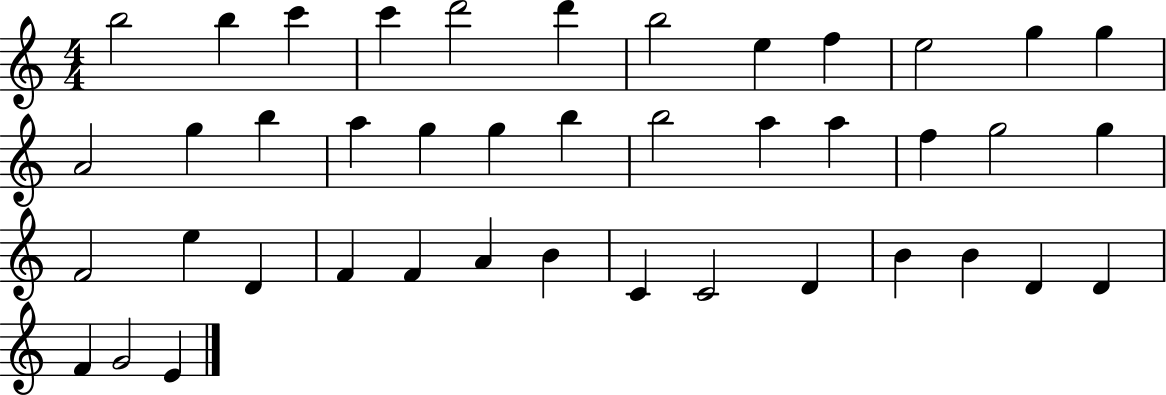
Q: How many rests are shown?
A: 0